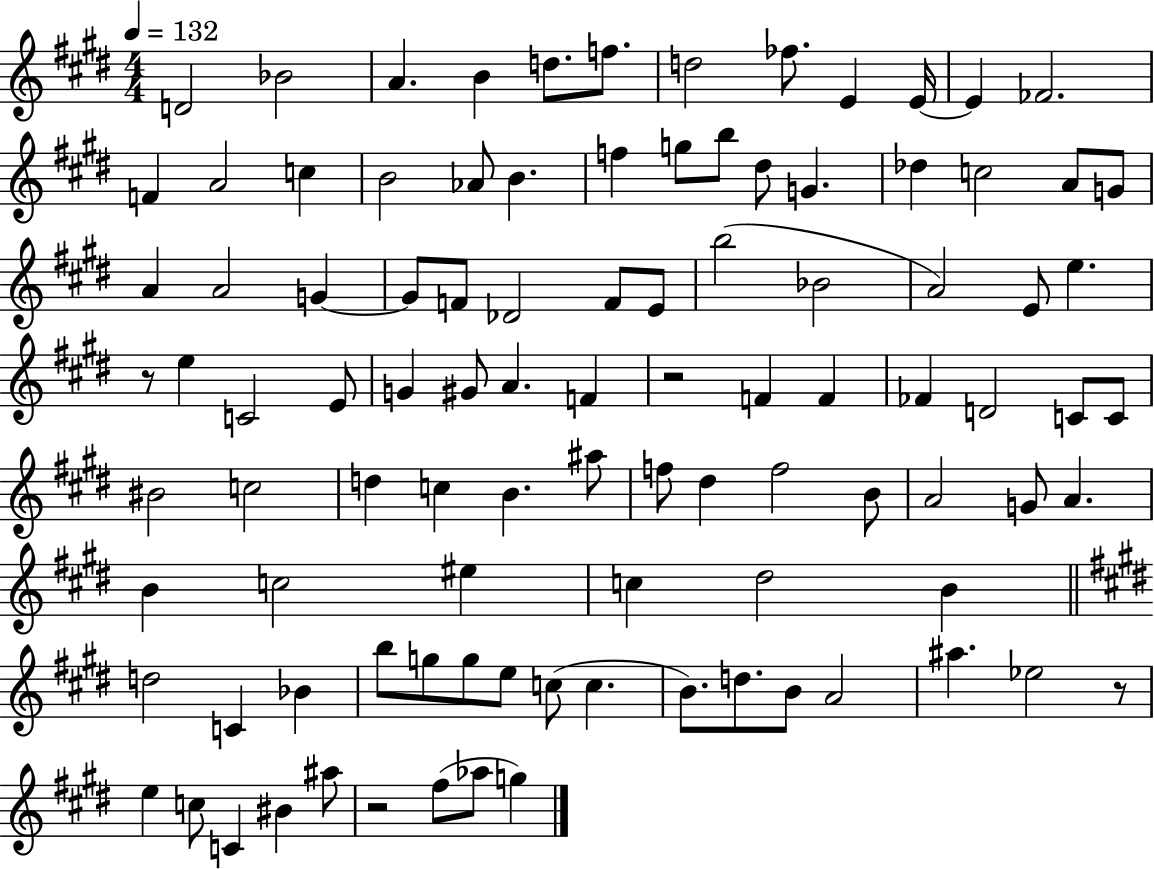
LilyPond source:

{
  \clef treble
  \numericTimeSignature
  \time 4/4
  \key e \major
  \tempo 4 = 132
  d'2 bes'2 | a'4. b'4 d''8. f''8. | d''2 fes''8. e'4 e'16~ | e'4 fes'2. | \break f'4 a'2 c''4 | b'2 aes'8 b'4. | f''4 g''8 b''8 dis''8 g'4. | des''4 c''2 a'8 g'8 | \break a'4 a'2 g'4~ | g'8 f'8 des'2 f'8 e'8 | b''2( bes'2 | a'2) e'8 e''4. | \break r8 e''4 c'2 e'8 | g'4 gis'8 a'4. f'4 | r2 f'4 f'4 | fes'4 d'2 c'8 c'8 | \break bis'2 c''2 | d''4 c''4 b'4. ais''8 | f''8 dis''4 f''2 b'8 | a'2 g'8 a'4. | \break b'4 c''2 eis''4 | c''4 dis''2 b'4 | \bar "||" \break \key e \major d''2 c'4 bes'4 | b''8 g''8 g''8 e''8 c''8( c''4. | b'8.) d''8. b'8 a'2 | ais''4. ees''2 r8 | \break e''4 c''8 c'4 bis'4 ais''8 | r2 fis''8( aes''8 g''4) | \bar "|."
}